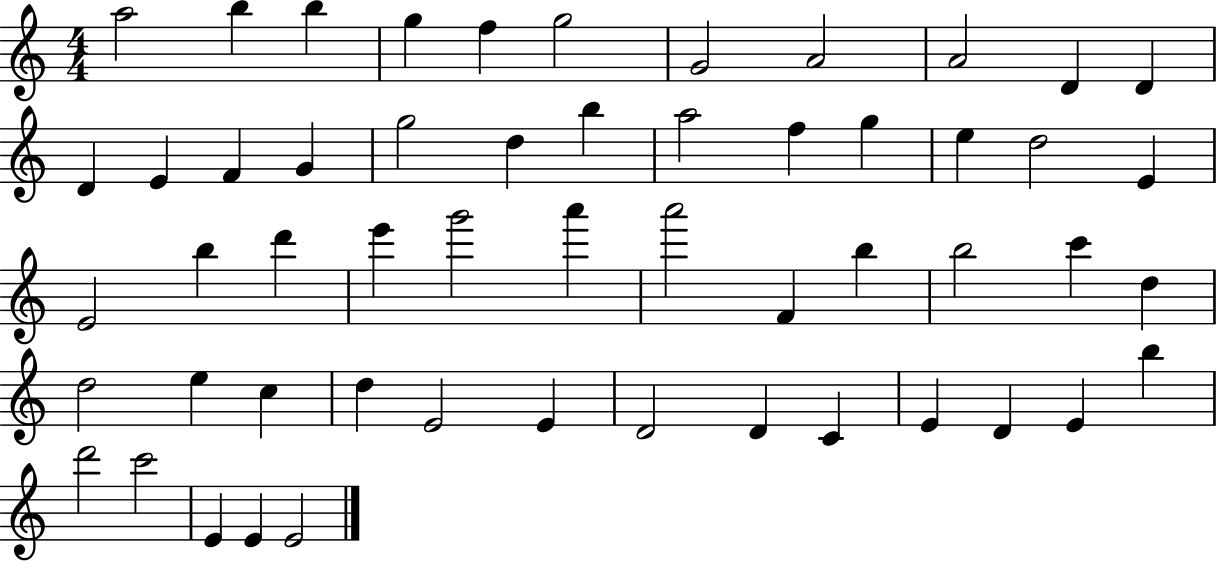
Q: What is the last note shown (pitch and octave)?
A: E4